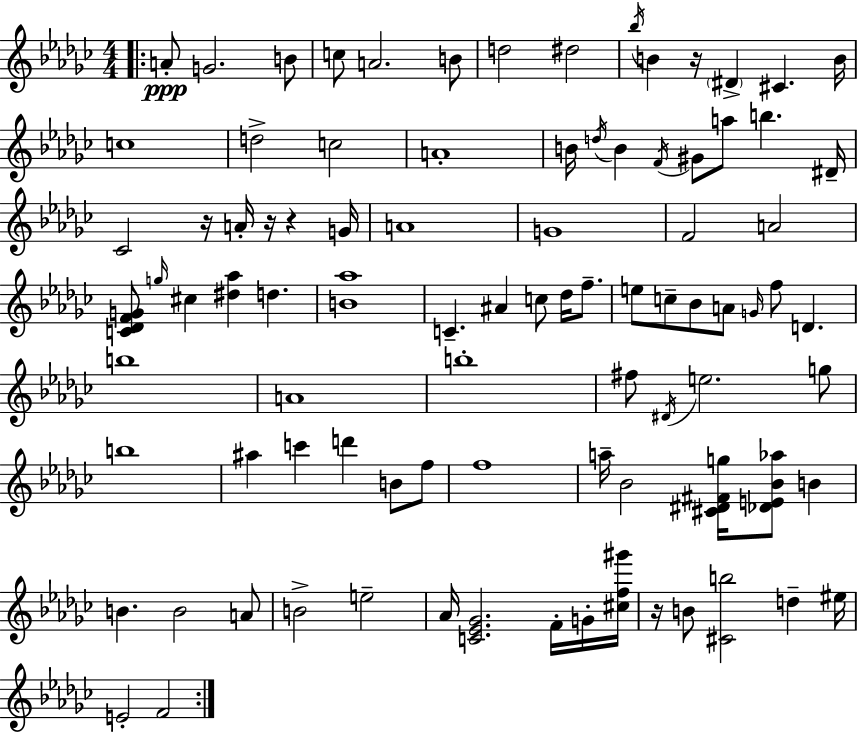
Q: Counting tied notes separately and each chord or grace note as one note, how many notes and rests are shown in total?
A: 90